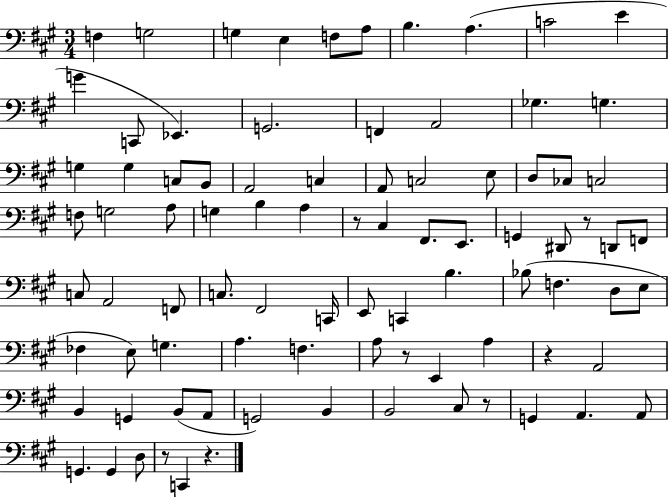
{
  \clef bass
  \numericTimeSignature
  \time 3/4
  \key a \major
  f4 g2 | g4 e4 f8 a8 | b4. a4.( | c'2 e'4 | \break g'4 c,8 ees,4.) | g,2. | f,4 a,2 | ges4. g4. | \break g4 g4 c8 b,8 | a,2 c4 | a,8 c2 e8 | d8 ces8 c2 | \break f8 g2 a8 | g4 b4 a4 | r8 cis4 fis,8. e,8. | g,4 dis,8 r8 d,8 f,8 | \break c8 a,2 f,8 | c8. fis,2 c,16 | e,8 c,4 b4. | bes8( f4. d8 e8 | \break fes4 e8) g4. | a4. f4. | a8 r8 e,4 a4 | r4 a,2 | \break b,4 g,4 b,8( a,8 | g,2) b,4 | b,2 cis8 r8 | g,4 a,4. a,8 | \break g,4. g,4 d8 | r8 c,4 r4. | \bar "|."
}